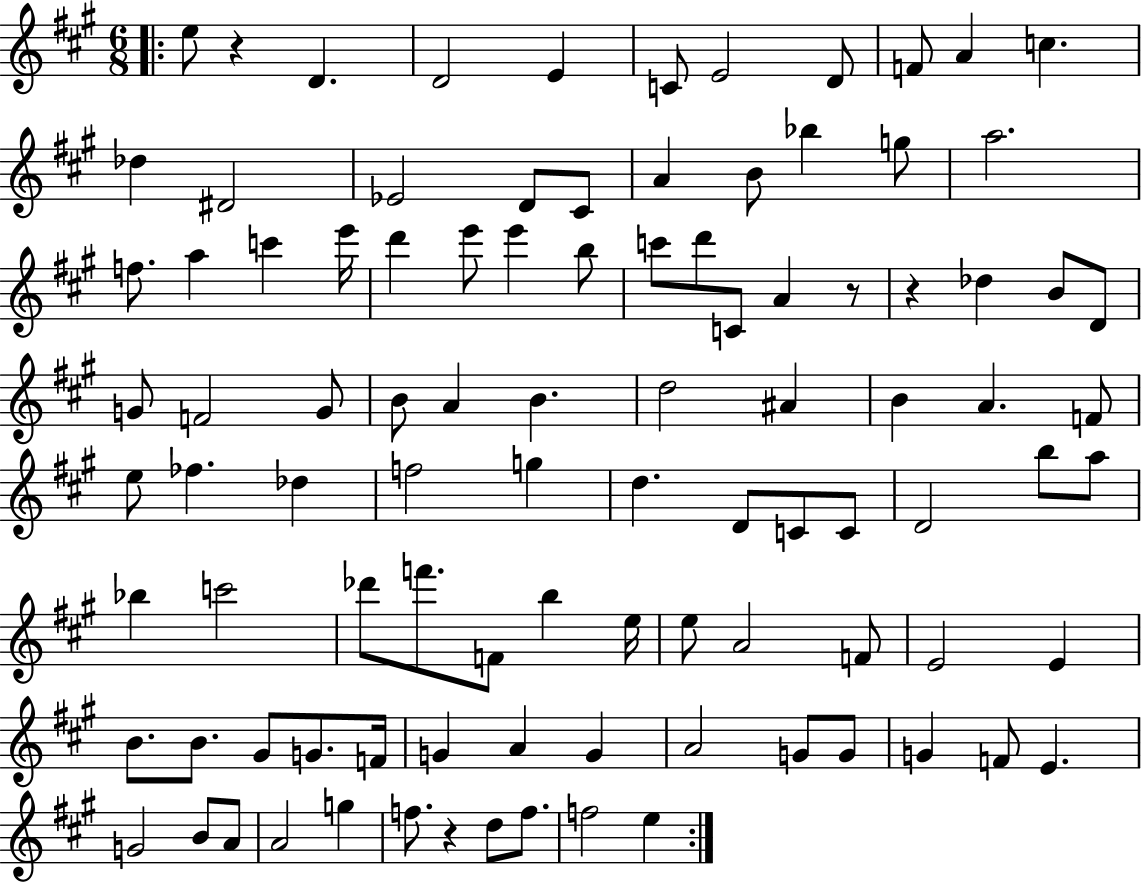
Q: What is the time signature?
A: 6/8